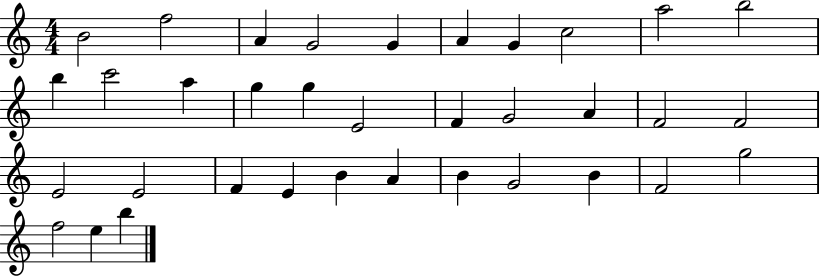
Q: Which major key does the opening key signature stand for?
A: C major